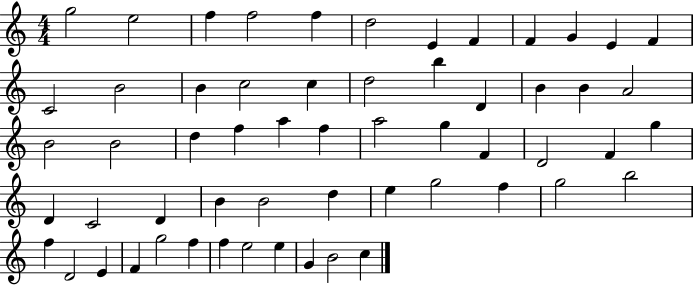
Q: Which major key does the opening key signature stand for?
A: C major